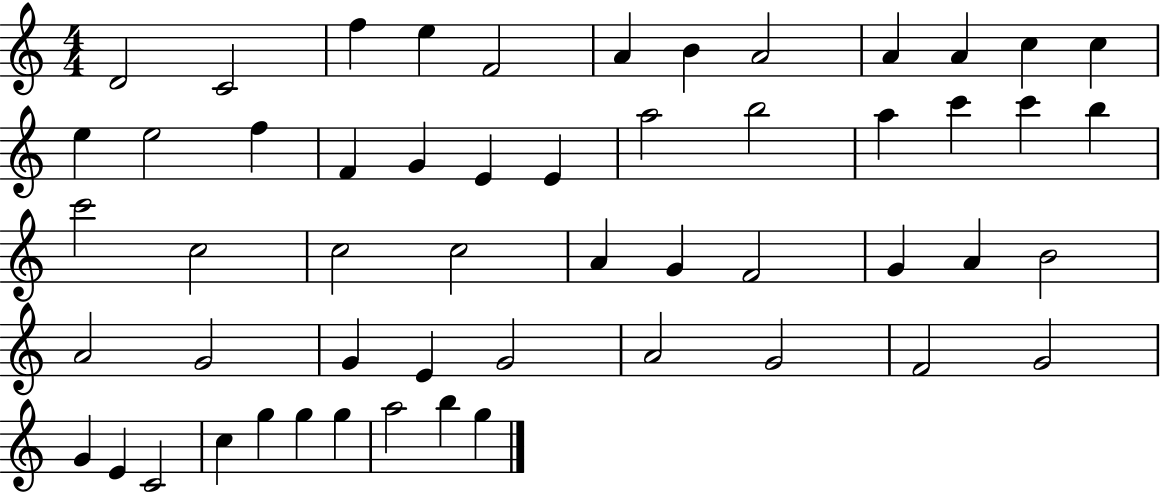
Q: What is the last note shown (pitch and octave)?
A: G5